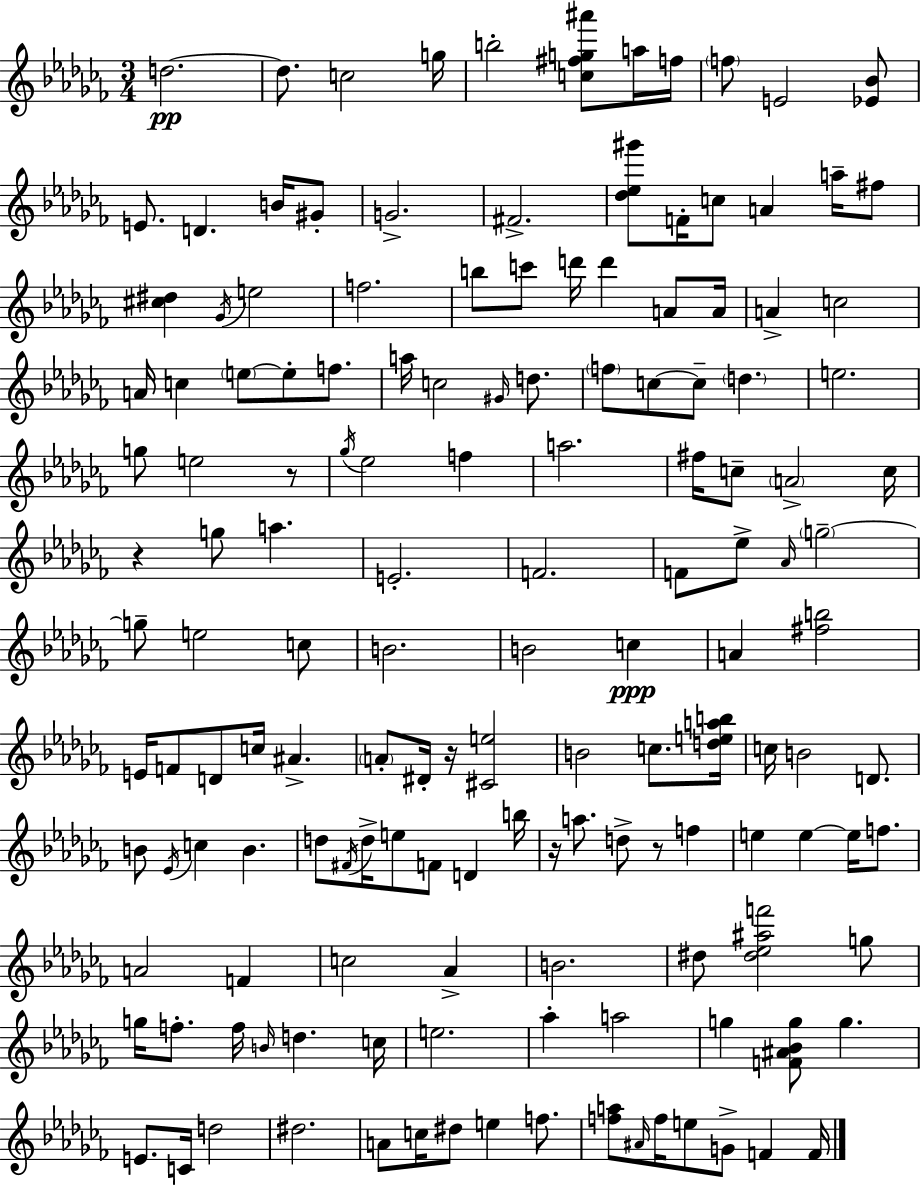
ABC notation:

X:1
T:
M:3/4
L:1/8
K:Abm
!pp!=d6- | =d3/2 =c4 =g/2 | .=b4 [=c^f=g^a'] =a/2 =f/2 | =f =E4 [_EB] |
=E3/2 =D3 =B/2 .^G | !accent!=G6 | !accent!^F6 | [de^g'] .=F/2 =c =A2 !tenuto!=a/2 ^f |
[^c^d]2 {/G/2} =e4 | =f6 | =b =c' =d'/2 =d'2 =A =A/2 | !accent!=A2 =c4 |
=A/2 =c2 =e- .=e =f3/2 | =a/2 =c4 {^G/2} =d3/2 | =f =c- !tenuto!=c =d3 | =e6 |
=g =e4 z | {/g/2} e4 =f2 | =a6 | ^f/2 !tenuto!=c !accent!=A4 =c/2 |
z2 =g =a3 | .=E6 | =F6 | =F !accent!e {A/2} !tenuto!=g4- |
!tenuto!=g =e4 =c | =B6 | =B4 !ppp!=c2 | =A2 [^f=b]4 |
=E/2 =F =D =c/2 !accent!^A3 | .=A .^D/2 z/2 [^C=e]4 | =B4 =c3/2 [=d=e=a=b]/2 | =c/2 =B4 =D3/2 |
=B {/E/2} =c2 =B3 | =d {/^F/2} !accent!=d/2 =e =F =D2 =b/2 | z/2 =a3/2 !accent!=d z =f2 | =e2 =e2- =e/2 =f3/2 |
=A4 =F2 | =c4 !accent!A2 | =B6 | ^d [^de^a=f']4 =g |
=g/2 .=f3/2 =f/2 {=B/2} =d3 =c/2 | =e6 | .a2 =a4 | =g2 [=F^AB=g] =g3 |
=E3/2 =C/2 =d4 | ^d6 | =A =c/2 ^d =e2 =f3/2 | [=f=a] {^A/2} =f/2 =e !accent!=G =F2 =F/2 |]